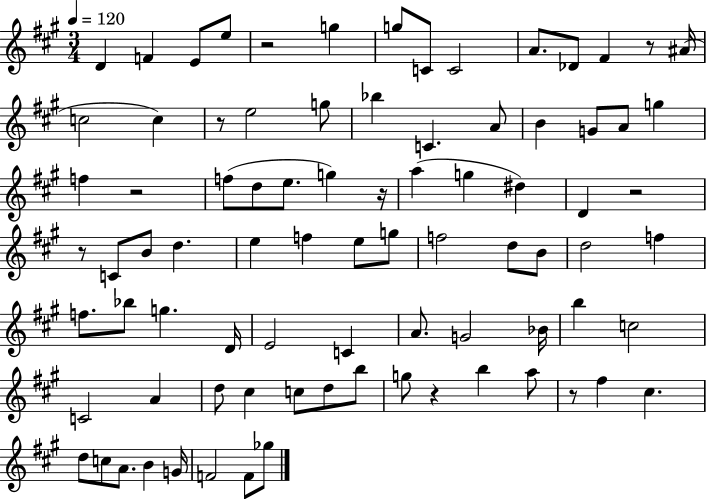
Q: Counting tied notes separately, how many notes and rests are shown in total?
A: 84